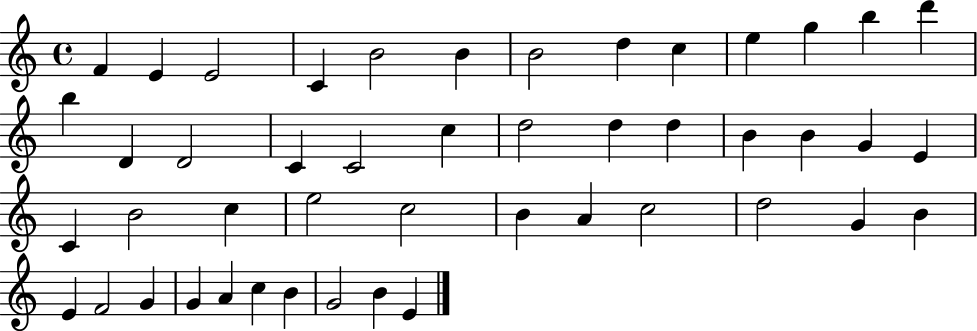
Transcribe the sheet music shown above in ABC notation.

X:1
T:
M:C
L:1/8
K:C
F2 E2 E4 | C2 B4 B2 | B4 d2 c2 | e2 g2 b2 d'2 |
b2 D2 D4 | C2 C4 c2 | d4 d2 d2 | B2 B2 G2 E2 |
C2 B4 c2 | e4 c4 | B2 A2 c4 | d4 G2 B2 |
E2 F4 G2 | G2 A2 c2 B2 | G4 B2 E2 |]